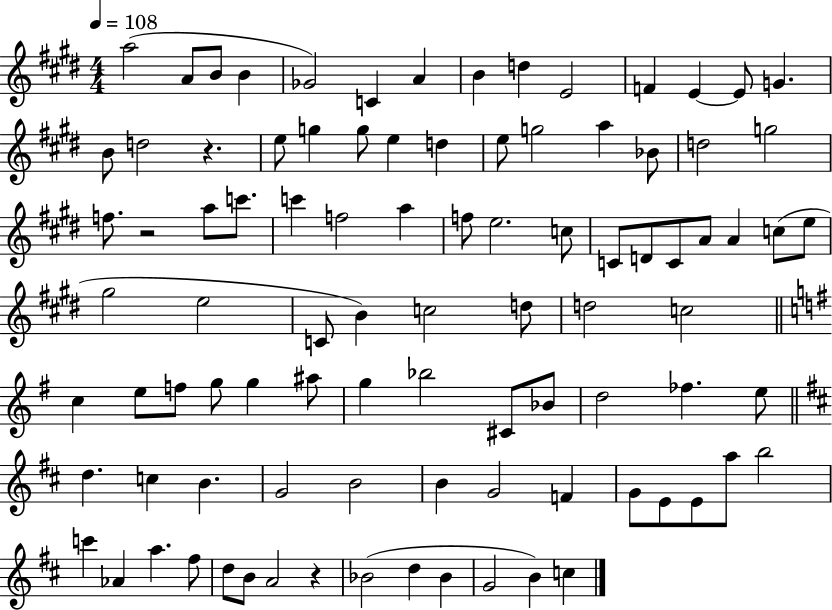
A5/h A4/e B4/e B4/q Gb4/h C4/q A4/q B4/q D5/q E4/h F4/q E4/q E4/e G4/q. B4/e D5/h R/q. E5/e G5/q G5/e E5/q D5/q E5/e G5/h A5/q Bb4/e D5/h G5/h F5/e. R/h A5/e C6/e. C6/q F5/h A5/q F5/e E5/h. C5/e C4/e D4/e C4/e A4/e A4/q C5/e E5/e G#5/h E5/h C4/e B4/q C5/h D5/e D5/h C5/h C5/q E5/e F5/e G5/e G5/q A#5/e G5/q Bb5/h C#4/e Bb4/e D5/h Fb5/q. E5/e D5/q. C5/q B4/q. G4/h B4/h B4/q G4/h F4/q G4/e E4/e E4/e A5/e B5/h C6/q Ab4/q A5/q. F#5/e D5/e B4/e A4/h R/q Bb4/h D5/q Bb4/q G4/h B4/q C5/q